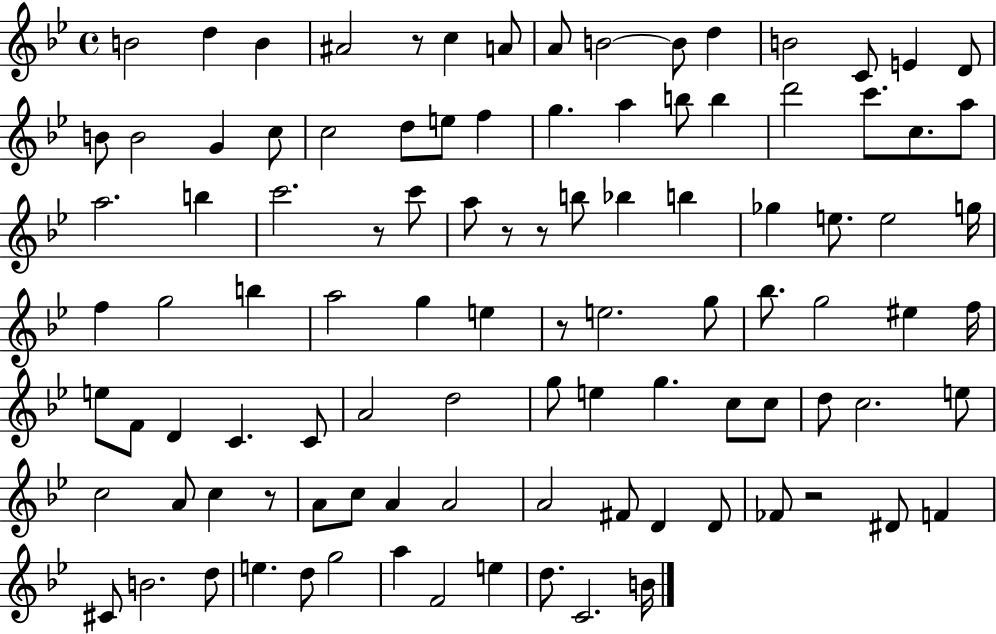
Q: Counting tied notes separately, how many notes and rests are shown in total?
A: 102